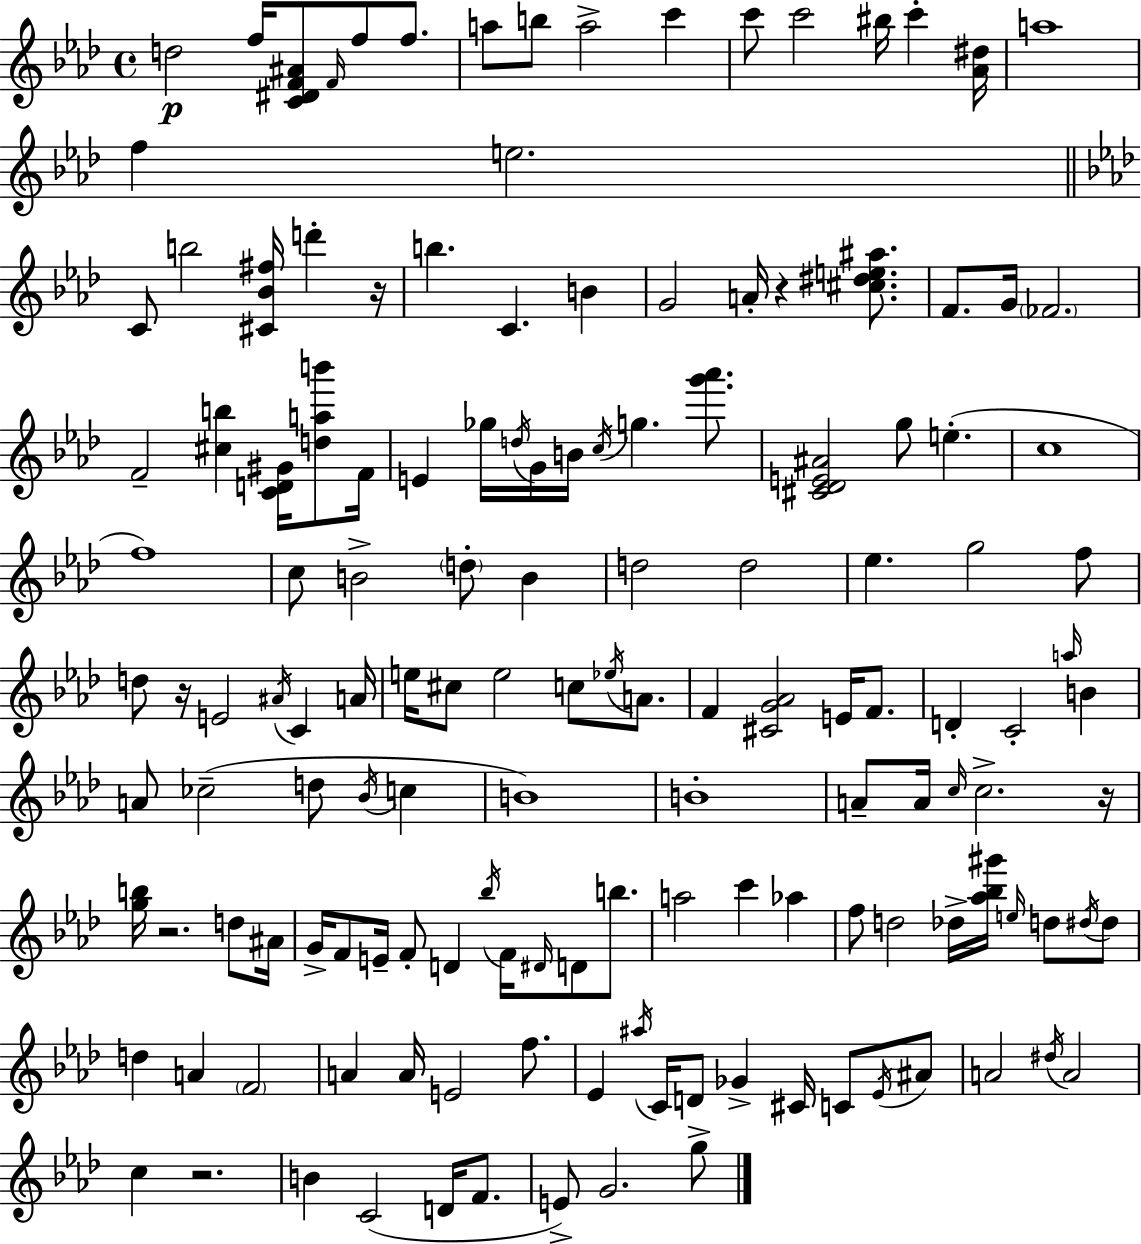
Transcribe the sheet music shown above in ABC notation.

X:1
T:
M:C
L:1/8
K:Fm
!p!=d4 f/2 [C^DF^A] {F/2} f f3/2 | =a =b !accent!=a4 c'2 | c' c'4 ^b/2 .c'2 [A^d]/2 | =a8 |
f2 =e6 ||
K:Ab
C =b4 [^C_B^f]/2 .=d'2 z/2 | =b3 C3 =B2 | G4 .=A/2 z2 [^c^d=e^a]3/2 | F3/2 G/2 _F6 |
!tenuto!F4 [^c=b]2 [=C=D^G]/2 [=d=a=b'] F/2 | =E2 _g/2 {/=d/2} =G/2 =B/2 {/c/2} =g3 [=g'a']3/2 | [^CD=E^A]4 g (.=e3 | c8 |
f8) | c !accent!=B4 .=d =B2 | =d4 =d4 | e3 g4 f |
=d z/2 =E4 {/^A/2} C2 =A/2 | =e/2 ^c =e4 =c {/_e/2} =A3/2 | F2 [^CGA]4 =E/2 F3/2 | .=D2 .C4 {=a/2} =B2 |
=A (!tenuto!_c4 =d {/B/2} =c2 | =B8) | .=B8 | !tenuto!=A =A/2 {c/2} !accent!c6 z/2 |
[g=b]/2 z6 =d ^A/2 | !accent!G/2 F !tenuto!=E/2 .F =D2 {/b/2} F/2 {^D/2} =D =b3/2 | =a4 c'2 _a2 | f =d4 !accent!_d/2 [ab^g']/2 {=e/2} =d {/^d/2} ^d |
=d2 =A2 F4 | =A2 =A/2 =E4 f3/2 | E2 {/^a/2} C/2 =D !accent!_G2 ^C/2 =C {/E/2} ^A | =A4 {/^d/2} =A4 |
c2 z6 | =B2 (C4 =D/2 F3/2 | !accent!=E) G6 !accent!g |]